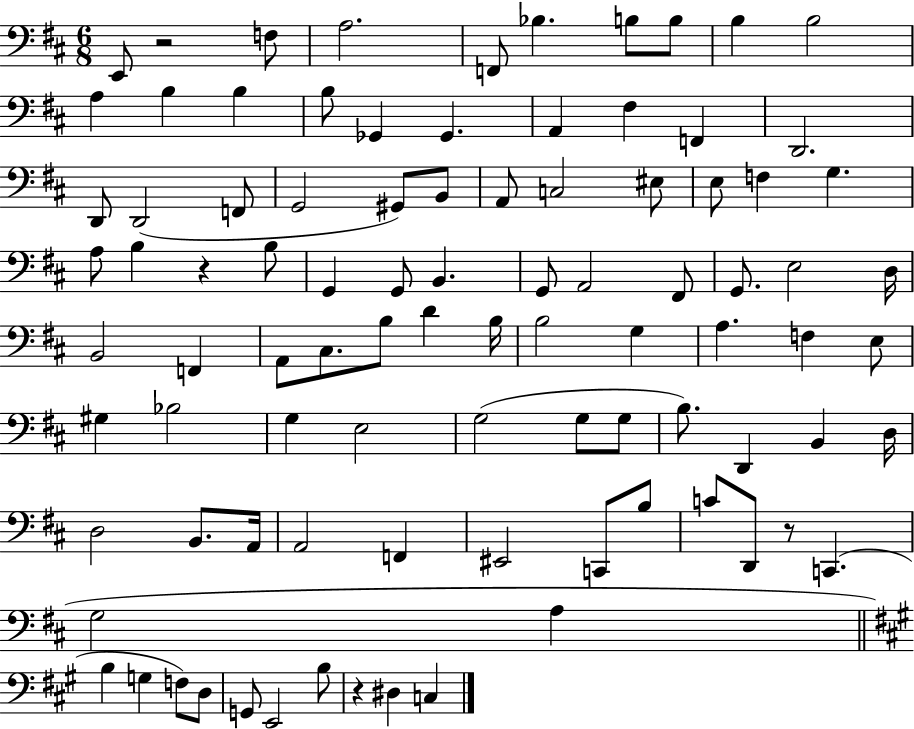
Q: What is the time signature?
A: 6/8